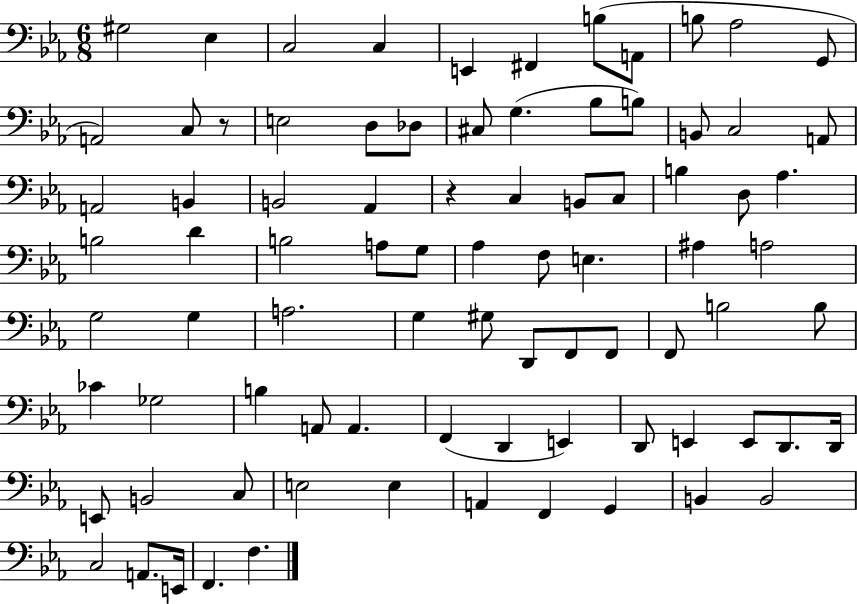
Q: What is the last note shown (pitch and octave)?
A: F3